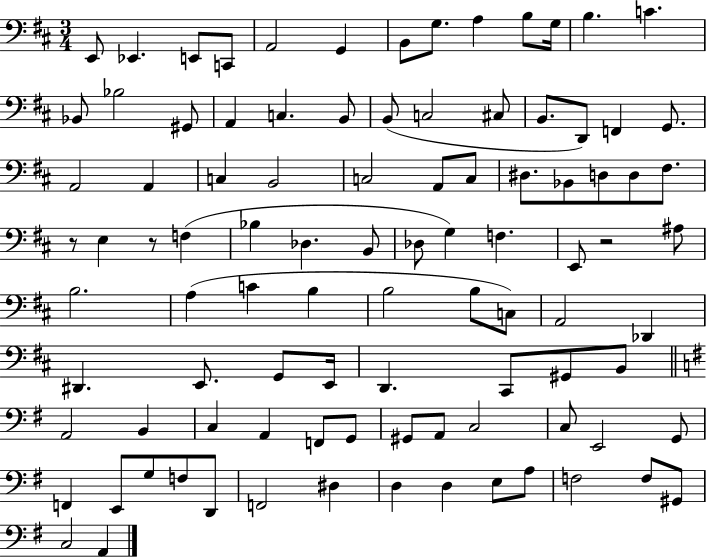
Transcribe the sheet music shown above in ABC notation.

X:1
T:
M:3/4
L:1/8
K:D clef=bass
E,, _E,,3 =E,, =C,, | A,,4 G,,2 | B,, G,3/2 A,2 B, G,/2 | B,3 =C3 |
_B,, _B,4 ^G,, | A,,2 =C,3 B,, | (B,, =C,4 ^C, | B,,3/2 D,,) =F,,2 G,,3/2 |
A,,4 A,,2 | =C,2 B,,4 | =C,4 A,, =C, | ^D,3/2 _B,, =D, =D, F,3/2 |
z E,2 z (=F,2 | _B,2 _D,3 =B,, | _D, G,2) =F,3 | E,, z4 ^A, |
B,6 | (A,2 =C2 B,2 | B,4 B, =C,) | A,,4 _D,,2 |
^D,,3 E,,3/2 G,, E,,/2 | D,,3 C,, ^G,, B,, ||
K:G clef=bass
A,,4 B,,2 | C,2 A,,2 =F,, G,, | ^G,, A,, C,4 | C, E,,4 G,, |
=F,,2 E,, G, =F, D,, | =F,,4 ^D,2 | D,2 D,2 E, A, | =F,4 =F, ^G,, |
C,4 A,,2 |]